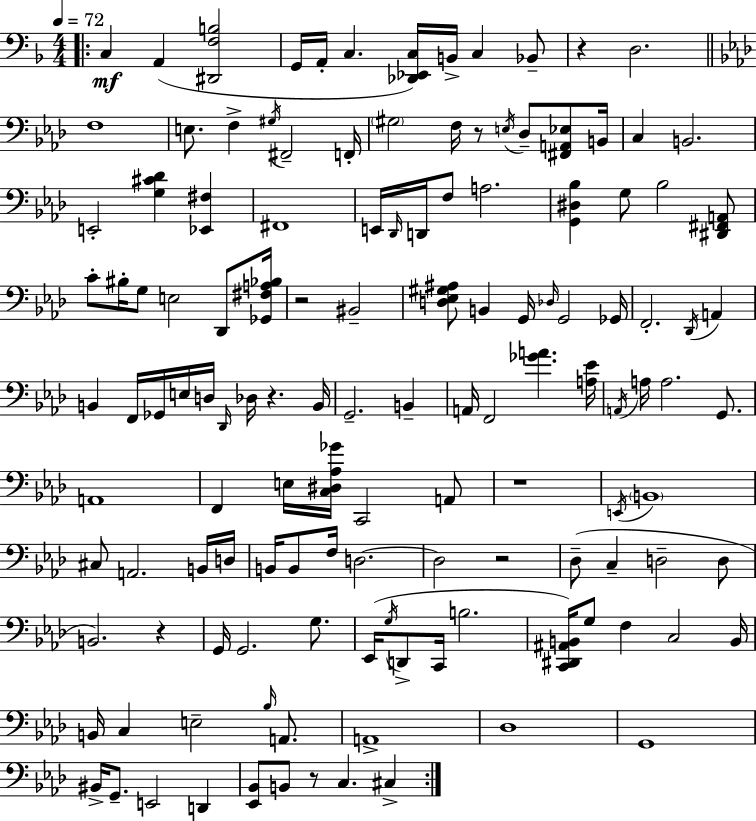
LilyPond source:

{
  \clef bass
  \numericTimeSignature
  \time 4/4
  \key d \minor
  \tempo 4 = 72
  \repeat volta 2 { \bar ".|:" c4\mf a,4( <dis, f b>2 | g,16 a,16-. c4. <des, ees, c>16) b,16-> c4 bes,8-- | r4 d2. | \bar "||" \break \key f \minor f1 | e8. f4-> \acciaccatura { gis16 } fis,2-- f,16-. | \parenthesize gis2 f16 r8 \acciaccatura { e16 } des8-- <fis, a, ees>8 b,16 | c4 b,2. | \break e,2-. <g cis' des'>4 <ees, fis>4 | fis,1 | e,16 \grace { des,16 } d,16 f8 a2. | <g, dis bes>4 g8 bes2 <dis, fis, a,>8 | \break c'8-. bis16-. g8 e2 des,8 <ges, fis a bes>16 | r2 bis,2-- | <d ees gis ais>8 b,4 g,16 \grace { des16 } g,2 ges,16 | f,2.-. \acciaccatura { des,16 } a,4 | \break b,4 f,16 ges,16 e16 d16 \grace { des,16 } des16 r4. b,16 | g,2.-- b,4-- | a,16 f,2 <ges' a'>4. <a ees'>16 | \acciaccatura { a,16 } a16 a2. g,8. | \break a,1 | f,4 e16 <c dis aes ges'>16 c,2 a,8 | r1 | \acciaccatura { e,16 } \parenthesize b,1 | \break cis8 a,2. b,16 d16 | b,16 b,8 f16 d2.~ | d2 r2 | des8--( c4-- d2-- d8 | \break b,2.) r4 | g,16 g,2. g8. | ees,16( \acciaccatura { g16 } d,8-> c,16 b2. | <c, dis, ais, b,>16) g8 f4 c2 b,16 | \break b,16 c4 e2-- \grace { bes16 } a,8. | a,1-> | des1 | g,1 | \break bis,16-> g,8.-- e,2 d,4 | <ees, bes,>8 b,8 r8 c4. cis4-> | }
}